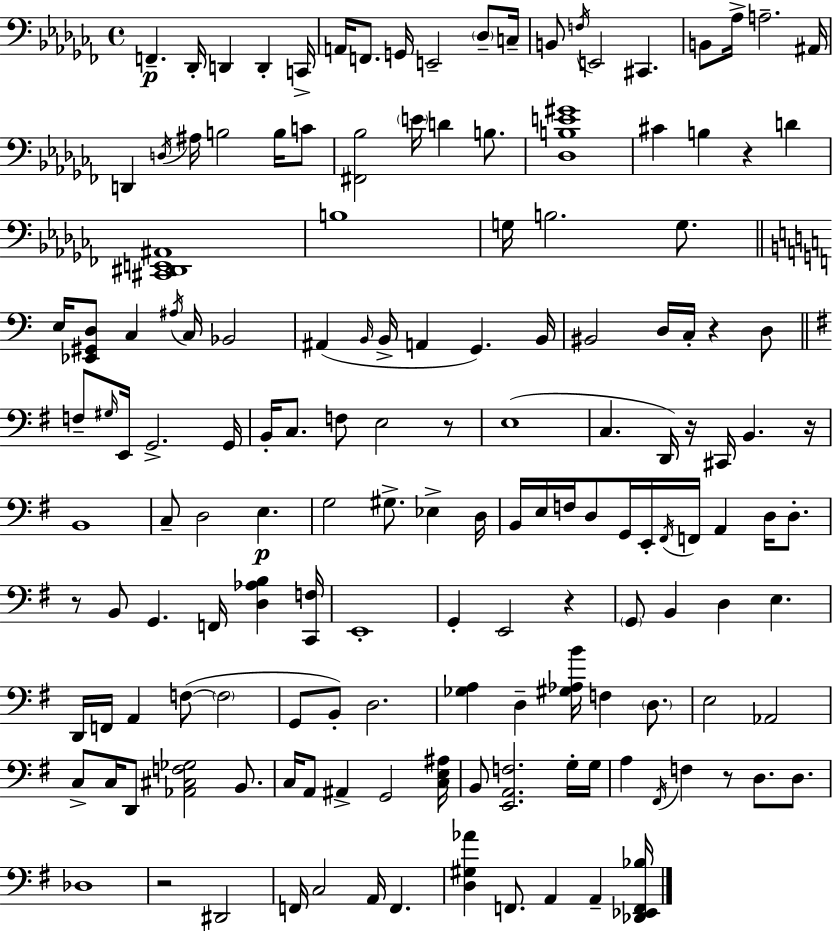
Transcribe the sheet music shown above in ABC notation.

X:1
T:
M:C
L:1/8
K:Abm clef=bass
!p!!tenuto!=F,,3 .D,,/2 =D,,2 .=D,,2 !accent!=C,,/2 | =A,,/2 =F,,3/2 =G,,/2 !tenuto!=E,,4 !tenuto!D, !tenuto!=C,/2 | =B,, {/=F,/2} =E,,4 ^C,,3 | =B,, !accent!A,/2 !tenuto!=A,6 ^A,,/2 |
=D,,2 {/=D,/2} ^A,/2 =B,4 =B,/2 =C | [^F,,B,]4 =E/2 =D2 =B,3/2 | [D,=B,=E^G]8 | ^C2 =B,2 z2 =D2 |
[^C,,^D,,=E,,^A,,]8 | =B,8 | =G,/2 =B,6 =G,3/2 ||
K:C clef=bass
E,/2 [_E,,^G,,D,] C,2 {/^A,/2} C,/2 _B,,4 | (^A,,2 {B,,/2} !accent!B,,/2 =A,,2 G,,3) B,,/2 | ^B,,4 D,/2 .C,/2 z2 D, ||
K:G clef=bass
!tenuto!=F, {^G,/2} E,,/2 !accent!=G,,6 =G,,/2 | .B,,/2 C,3/2 =F, E,4 z | (E,8 | C,3 D,,/2) z/2 ^C,,/2 B,,3 z/2 |
B,,8 | !tenuto!C, D,4 !p!E,3 | G,4 !accent!^G,3/2 !accent!_E,2 D,/2 | B,,/2 E,/2 =F,/2 D, G,,/2 .E,,/2 {/^F,,/2} =F,,/2 A,,2 D,/2 .D,3/2 |
z B,, G,,3 =F,,/2 [D,_A,B,]2 [C,,=F,]/2 | .E,,8 | .G,,2 E,,4 z2 | G,, B,,2 D,2 E,3 |
D,,/2 =F,,/2 A,,2 (=F,- =F,4 | G,, .B,,) D,6 | [_G,A,]2 !tenuto!D,2 [^G,_A,B]/2 =F,2 D,3/2 | E,4 _A,,4 |
!accent!C, C,/2 D,, [_A,,^C,=F,_G,]4 B,,3/2 | C,/2 A,, !accent!^A,,2 G,,4 [C,E,^A,]/2 | B,, [E,,A,,=F,]6 .G,/2 G,/2 | A,2 {/F,,/2} =F,2 z D,3/2 D,3/2 |
_D,8 | z4 ^D,,4 | =F,,/2 C,4 A,,/2 =F,,3 | [D,^G,_A]2 =F,,3/2 =A,,2 !tenuto!=A,,2 [_D,,_E,,=F,,_B,]/2 |]